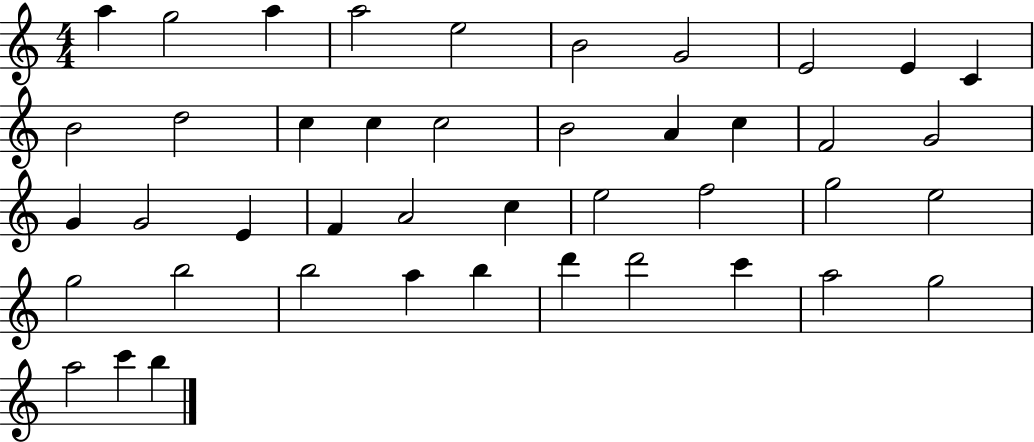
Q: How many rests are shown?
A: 0